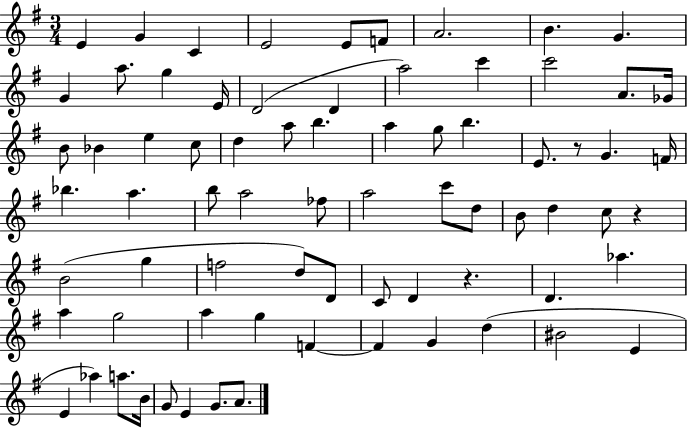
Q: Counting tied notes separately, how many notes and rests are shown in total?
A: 74